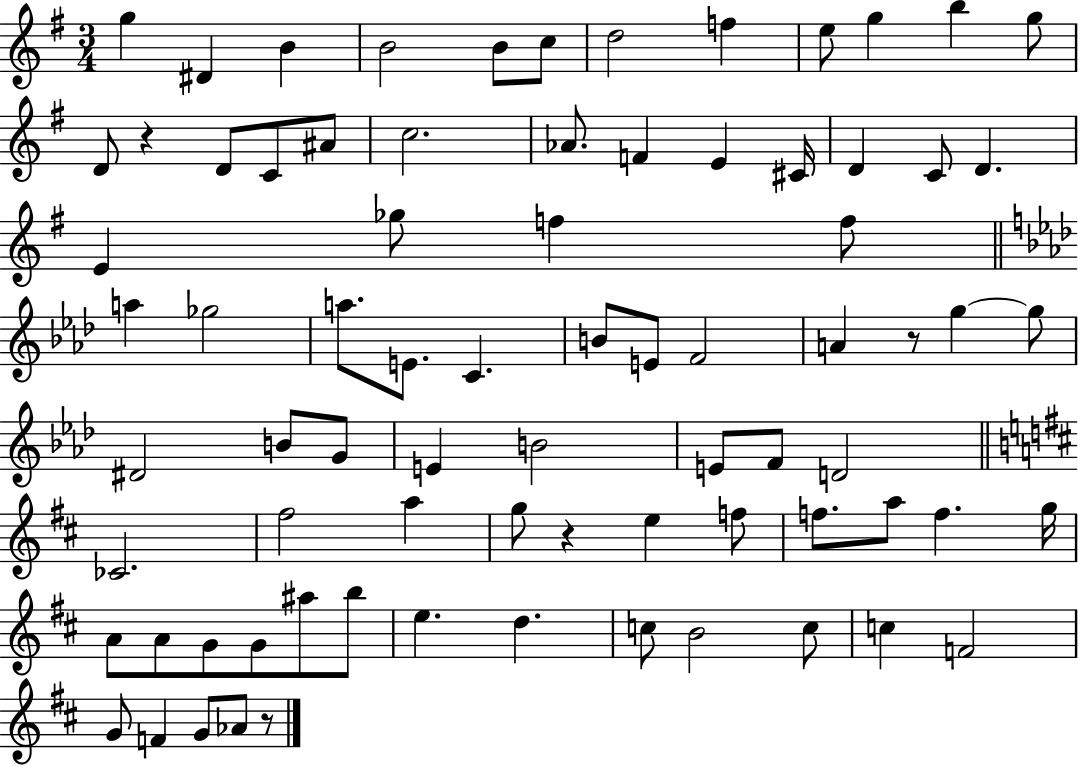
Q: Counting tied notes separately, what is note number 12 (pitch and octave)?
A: G5